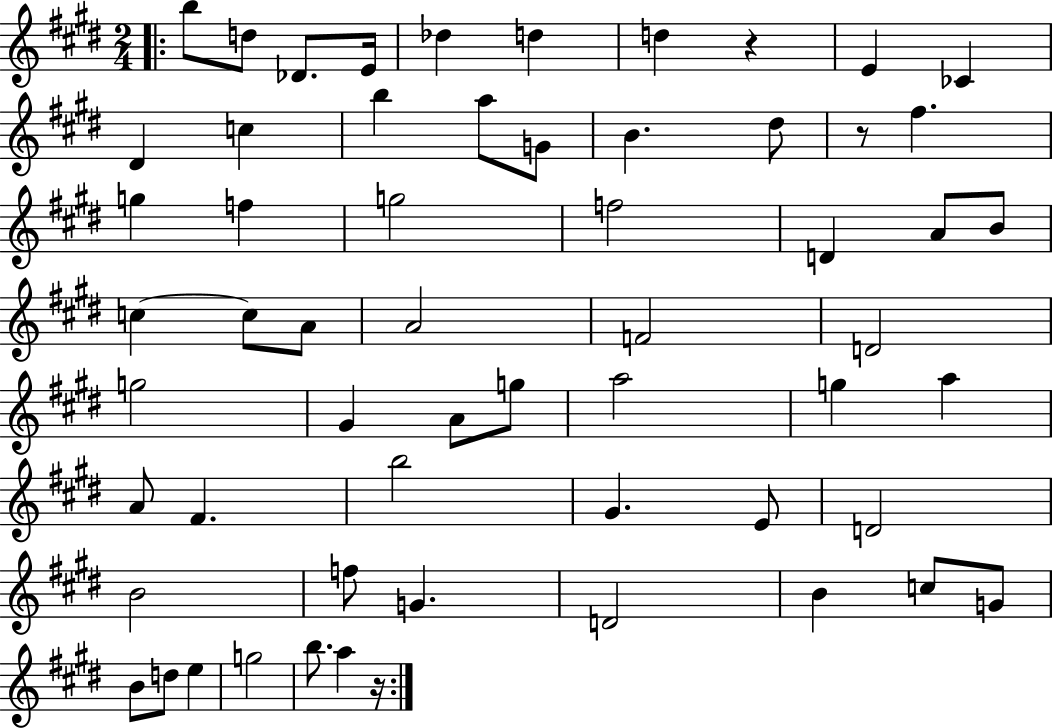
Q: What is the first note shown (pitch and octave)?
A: B5